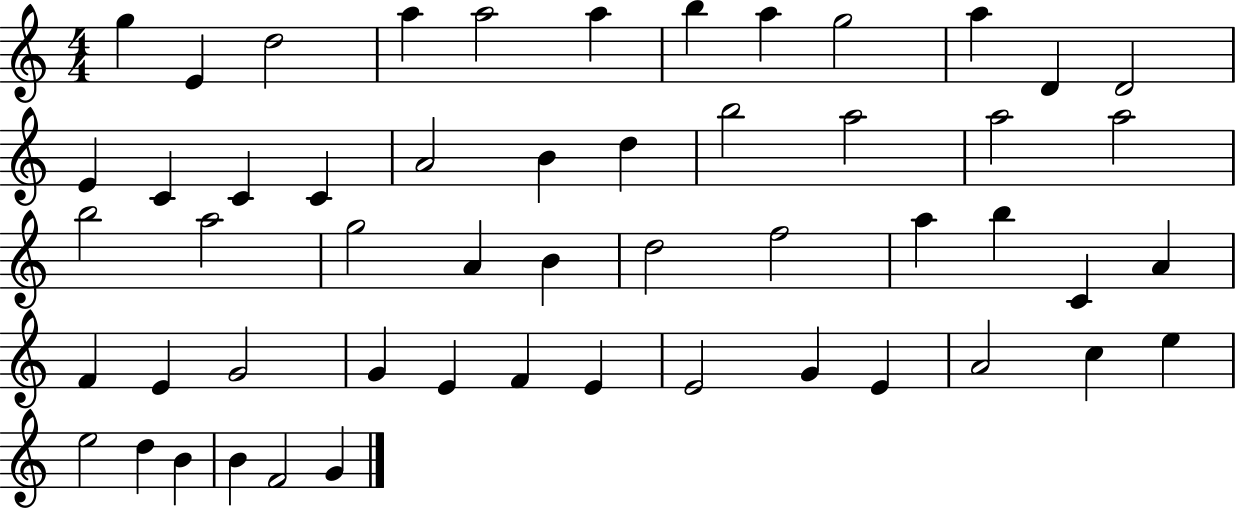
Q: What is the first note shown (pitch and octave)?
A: G5